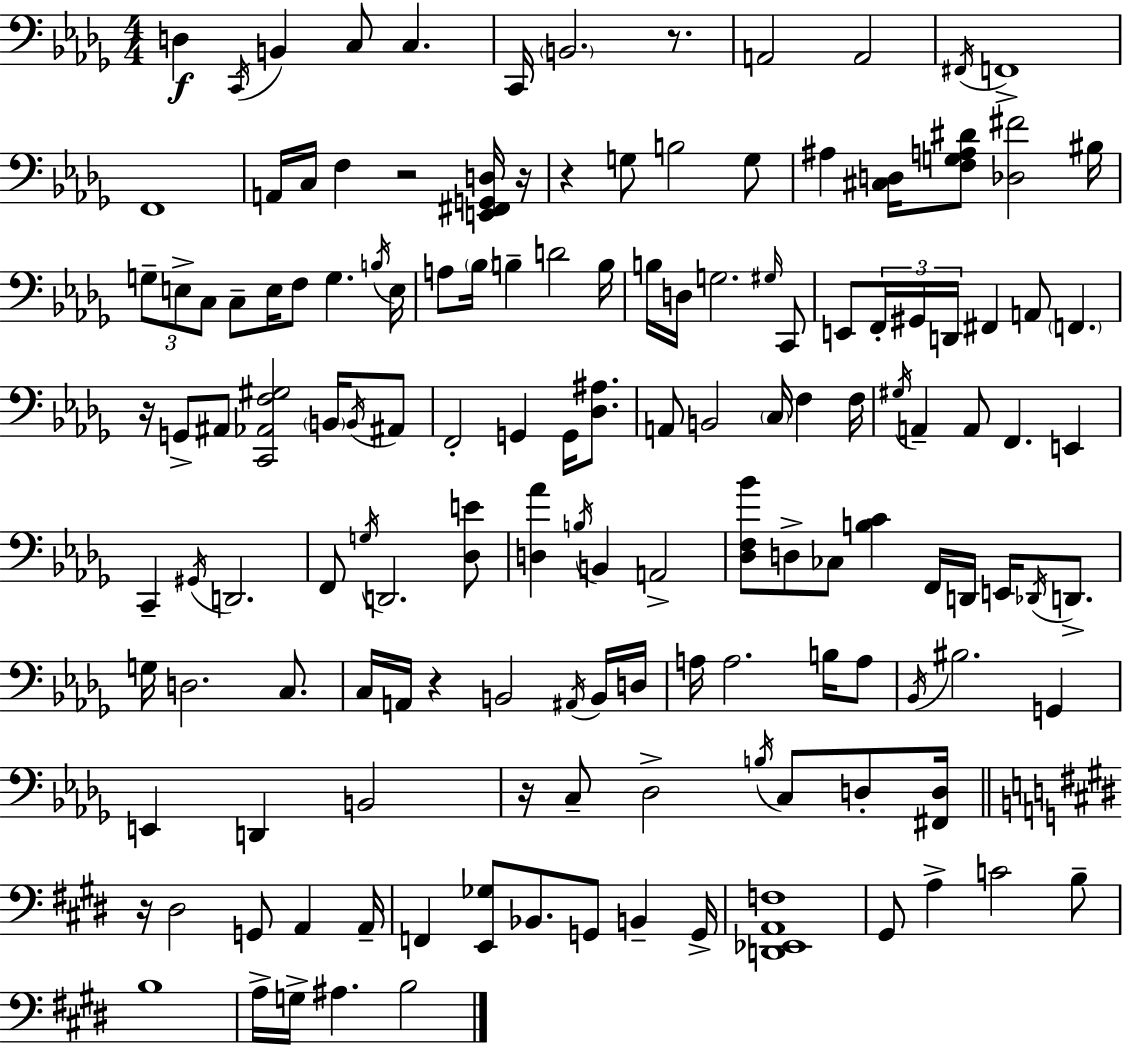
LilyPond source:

{
  \clef bass
  \numericTimeSignature
  \time 4/4
  \key bes \minor
  d4\f \acciaccatura { c,16 } b,4 c8 c4. | c,16 \parenthesize b,2. r8. | a,2 a,2 | \acciaccatura { fis,16 } f,1-> | \break f,1 | a,16 c16 f4 r2 <e, fis, g, d>16 r16 | r4 g8 b2 g8 | ais4 <cis d>16 <f g a dis'>8 <des fis'>2 bis16 | \break \tuplet 3/2 { g8-- e8-> c8 } c8-- e16 f8 g4. \acciaccatura { b16 } e16 | a8 \parenthesize bes16 b4-- d'2 b16 | b16 d16 g2. \grace { gis16 } c,8 | e,8 \tuplet 3/2 { f,16-. gis,16 d,16 } fis,4 a,8 \parenthesize f,4. | \break r16 g,8-> ais,8 <c, aes, f gis>2 \parenthesize b,16 \acciaccatura { b,16 } ais,8 | f,2-. g,4 g,16 <des ais>8. | a,8 b,2 \parenthesize c16 f4 f16 | \acciaccatura { gis16 } a,4-- a,8 f,4. e,4 | \break c,4-- \acciaccatura { gis,16 } d,2. | f,8 \acciaccatura { g16 } d,2. <des e'>8 | <d aes'>4 \acciaccatura { b16 } b,4 a,2-> | <des f bes'>8 d8-> ces8 <b c'>4 f,16 d,16 e,16 \acciaccatura { des,16 } d,8.-> | \break g16 d2. c8. | c16 a,16 r4 b,2 \acciaccatura { ais,16 } b,16 d16 | a16 a2. b16 a8 | \acciaccatura { bes,16 } bis2. g,4 | \break e,4 d,4 b,2 | r16 c8-- des2-> \acciaccatura { b16 } c8 d8-. <fis, d>16 | \bar "||" \break \key e \major r16 dis2 g,8 a,4 a,16-- | f,4 <e, ges>8 bes,8. g,8 b,4-- g,16-> | <d, ees, a, f>1 | gis,8 a4-> c'2 b8-- | \break b1 | a16-> g16-> ais4. b2 | \bar "|."
}